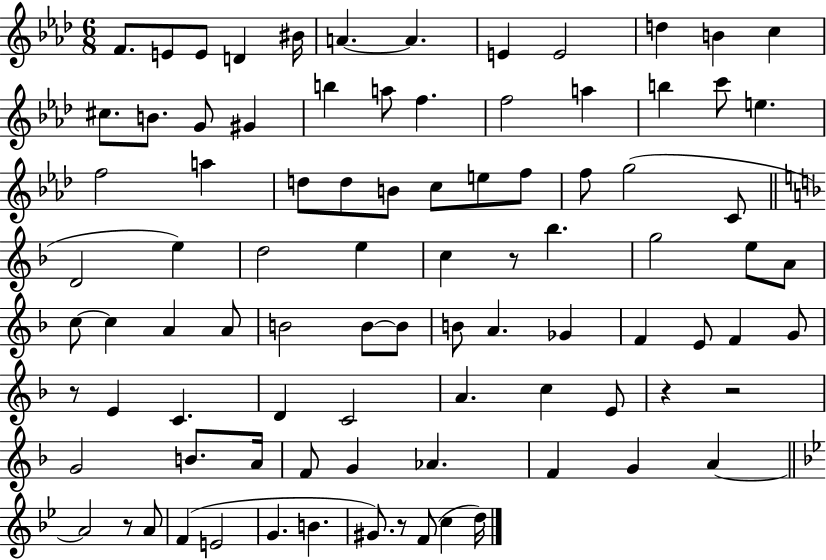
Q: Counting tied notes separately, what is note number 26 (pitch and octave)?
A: A5